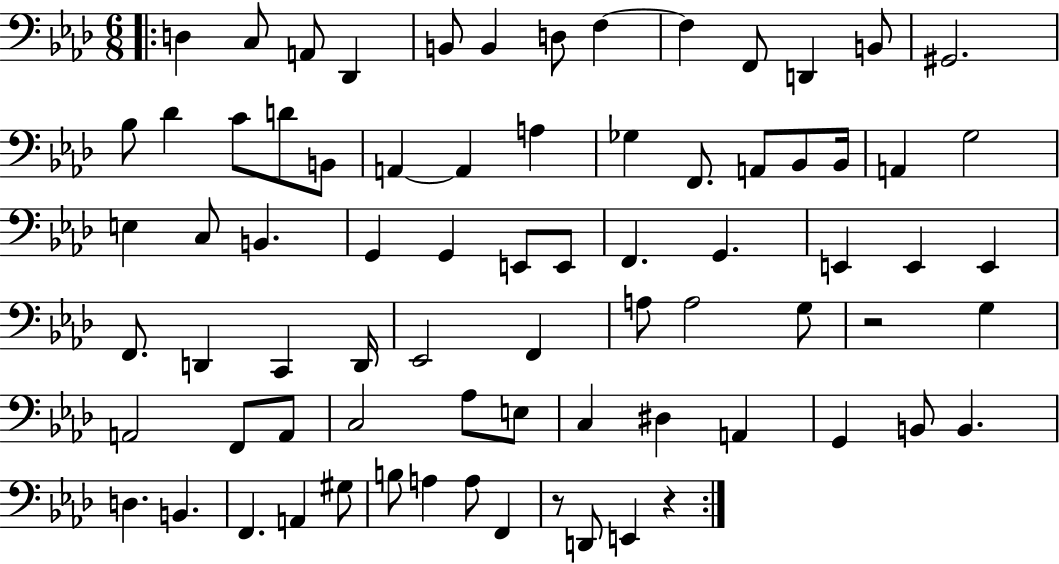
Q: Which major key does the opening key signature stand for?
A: Ab major